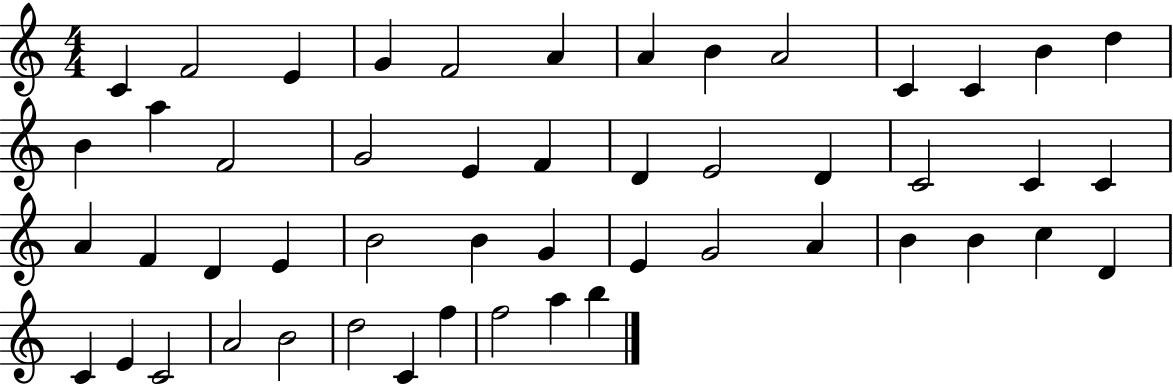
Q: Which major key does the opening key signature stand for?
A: C major